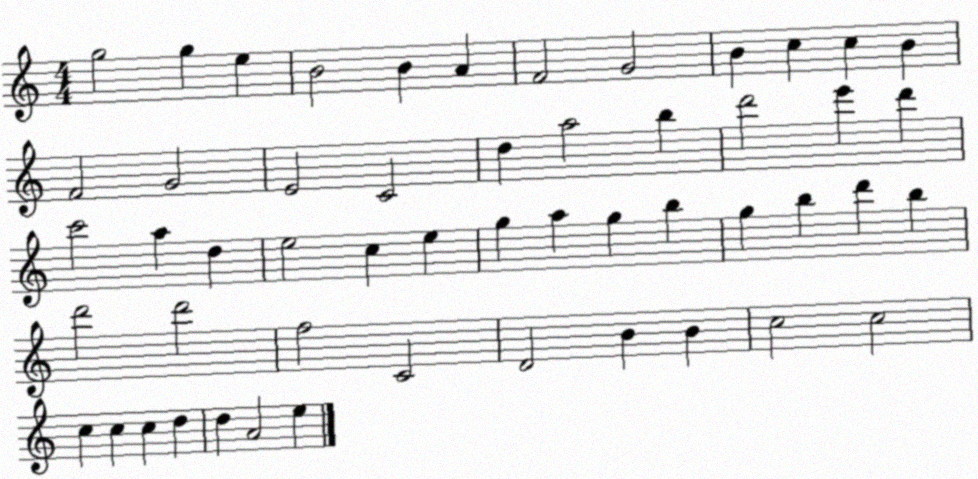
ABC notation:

X:1
T:
M:4/4
L:1/8
K:C
g4 g2 e2 | B4 B2 A2 | F4 G4 | B2 c2 c2 B2 |
F4 G4 | E4 C4 | d2 a4 b2 | d'4 e'2 d'2 |
c'4 a2 d2 | e4 c2 e2 | g2 a2 g2 b2 | g2 b2 d'2 b2 |
d'4 d'4 | f4 C4 | D4 B2 B2 | c4 c4 |
c2 c2 c2 d2 | d2 A4 e2 |]